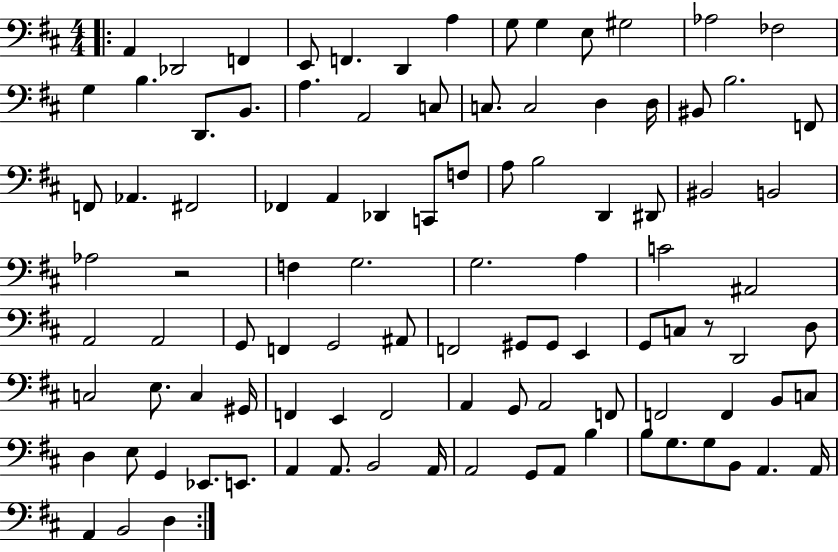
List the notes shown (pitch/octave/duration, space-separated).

A2/q Db2/h F2/q E2/e F2/q. D2/q A3/q G3/e G3/q E3/e G#3/h Ab3/h Fb3/h G3/q B3/q. D2/e. B2/e. A3/q. A2/h C3/e C3/e. C3/h D3/q D3/s B#2/e B3/h. F2/e F2/e Ab2/q. F#2/h Fb2/q A2/q Db2/q C2/e F3/e A3/e B3/h D2/q D#2/e B#2/h B2/h Ab3/h R/h F3/q G3/h. G3/h. A3/q C4/h A#2/h A2/h A2/h G2/e F2/q G2/h A#2/e F2/h G#2/e G#2/e E2/q G2/e C3/e R/e D2/h D3/e C3/h E3/e. C3/q G#2/s F2/q E2/q F2/h A2/q G2/e A2/h F2/e F2/h F2/q B2/e C3/e D3/q E3/e G2/q Eb2/e. E2/e. A2/q A2/e. B2/h A2/s A2/h G2/e A2/e B3/q B3/e G3/e. G3/e B2/e A2/q. A2/s A2/q B2/h D3/q